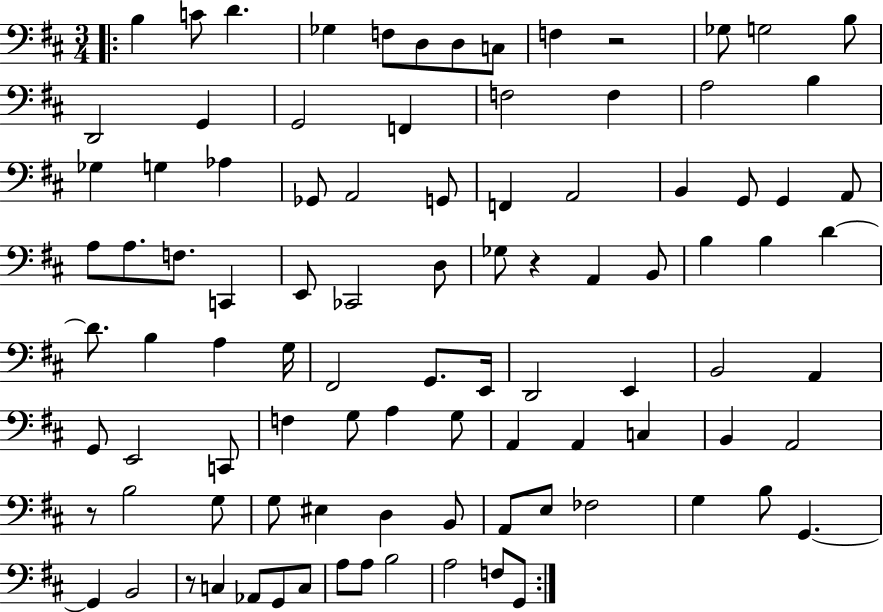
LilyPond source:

{
  \clef bass
  \numericTimeSignature
  \time 3/4
  \key d \major
  \repeat volta 2 { \bar ".|:" b4 c'8 d'4. | ges4 f8 d8 d8 c8 | f4 r2 | ges8 g2 b8 | \break d,2 g,4 | g,2 f,4 | f2 f4 | a2 b4 | \break ges4 g4 aes4 | ges,8 a,2 g,8 | f,4 a,2 | b,4 g,8 g,4 a,8 | \break a8 a8. f8. c,4 | e,8 ces,2 d8 | ges8 r4 a,4 b,8 | b4 b4 d'4~ | \break d'8. b4 a4 g16 | fis,2 g,8. e,16 | d,2 e,4 | b,2 a,4 | \break g,8 e,2 c,8 | f4 g8 a4 g8 | a,4 a,4 c4 | b,4 a,2 | \break r8 b2 g8 | g8 eis4 d4 b,8 | a,8 e8 fes2 | g4 b8 g,4.~ | \break g,4 b,2 | r8 c4 aes,8 g,8 c8 | a8 a8 b2 | a2 f8 g,8 | \break }
}